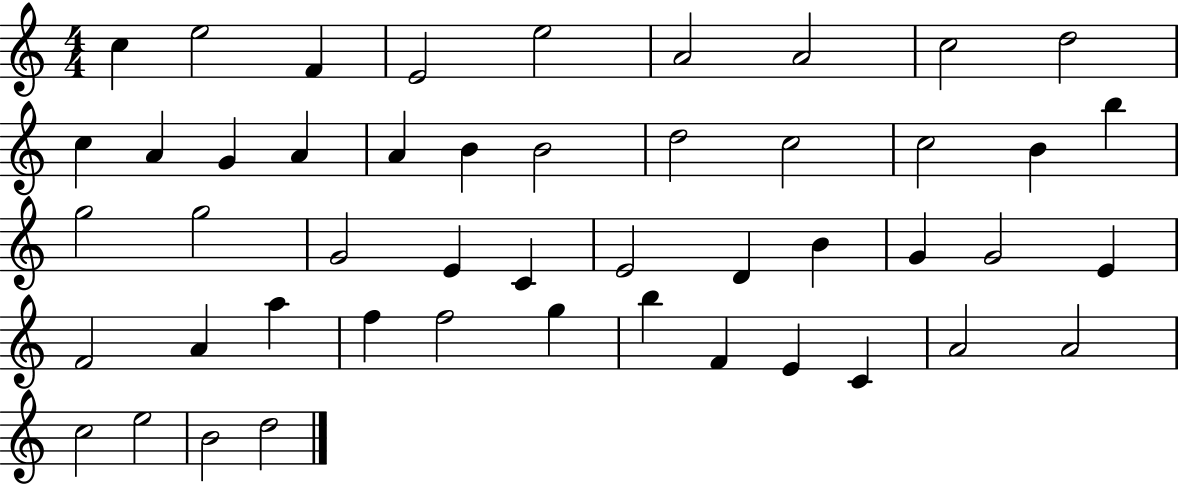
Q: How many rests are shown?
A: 0